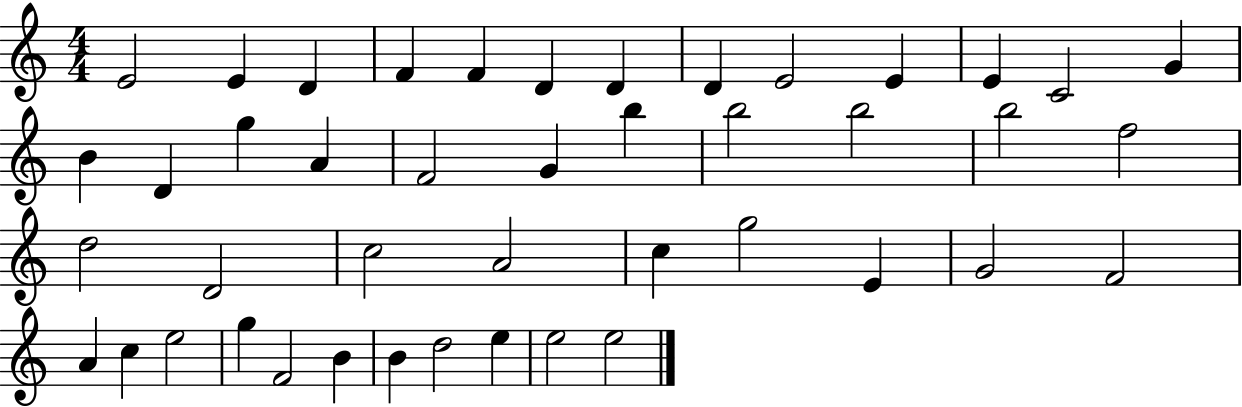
{
  \clef treble
  \numericTimeSignature
  \time 4/4
  \key c \major
  e'2 e'4 d'4 | f'4 f'4 d'4 d'4 | d'4 e'2 e'4 | e'4 c'2 g'4 | \break b'4 d'4 g''4 a'4 | f'2 g'4 b''4 | b''2 b''2 | b''2 f''2 | \break d''2 d'2 | c''2 a'2 | c''4 g''2 e'4 | g'2 f'2 | \break a'4 c''4 e''2 | g''4 f'2 b'4 | b'4 d''2 e''4 | e''2 e''2 | \break \bar "|."
}